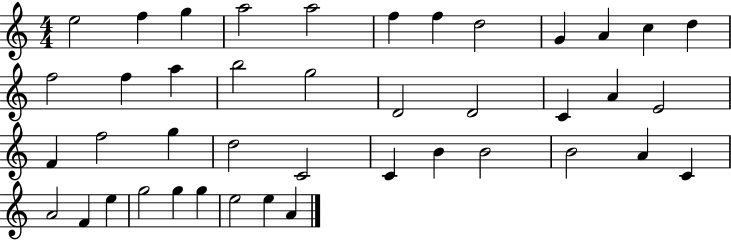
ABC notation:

X:1
T:
M:4/4
L:1/8
K:C
e4 f2 g2 | a4 a4 | f2 f2 d4 | G2 A2 c2 d2 |
f4 f2 a2 | b4 g4 | D4 D4 | C2 A2 E4 |
F2 f4 g2 | d4 C4 | C2 B2 B4 | B4 A2 C2 |
A4 F2 e2 | g4 g2 g2 | e4 e2 A2 |]